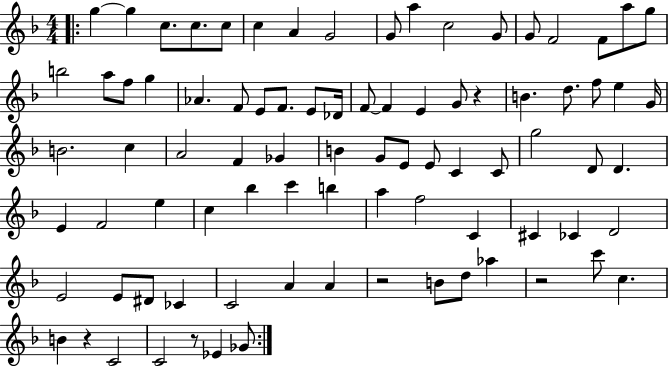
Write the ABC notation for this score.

X:1
T:
M:4/4
L:1/8
K:F
|: g2- g2 c3/2 c3/2 c | c2 A2 G4 | G a2 c4 G | G F4 F a g |
=b4 a f g2 | _A3 F E F3/2 E _D/2 | F- F2 E2 G z2 | =B3 d3/2 f e2 G/2 |
=B6 c2 | A4 F2 _G2 | =B2 G E E C2 C | g4 D D3 |
E2 F4 e2 | c2 b2 c'2 =b2 | a2 f4 C2 | ^C2 _C2 D4 |
E4 E ^D _C2 | C4 A2 A2 | z4 =B d _a2 | z4 c' c3 |
=B2 z2 C4 | C4 z _E2 _G :|